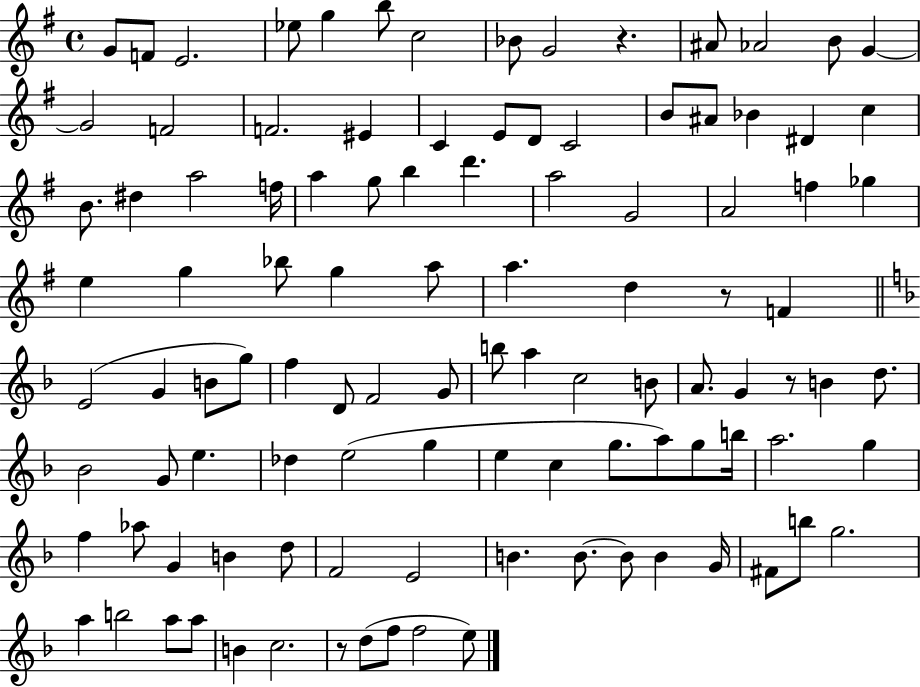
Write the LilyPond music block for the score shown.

{
  \clef treble
  \time 4/4
  \defaultTimeSignature
  \key g \major
  g'8 f'8 e'2. | ees''8 g''4 b''8 c''2 | bes'8 g'2 r4. | ais'8 aes'2 b'8 g'4~ | \break g'2 f'2 | f'2. eis'4 | c'4 e'8 d'8 c'2 | b'8 ais'8 bes'4 dis'4 c''4 | \break b'8. dis''4 a''2 f''16 | a''4 g''8 b''4 d'''4. | a''2 g'2 | a'2 f''4 ges''4 | \break e''4 g''4 bes''8 g''4 a''8 | a''4. d''4 r8 f'4 | \bar "||" \break \key f \major e'2( g'4 b'8 g''8) | f''4 d'8 f'2 g'8 | b''8 a''4 c''2 b'8 | a'8. g'4 r8 b'4 d''8. | \break bes'2 g'8 e''4. | des''4 e''2( g''4 | e''4 c''4 g''8. a''8) g''8 b''16 | a''2. g''4 | \break f''4 aes''8 g'4 b'4 d''8 | f'2 e'2 | b'4. b'8.~ b'8 b'4 g'16 | fis'8 b''8 g''2. | \break a''4 b''2 a''8 a''8 | b'4 c''2. | r8 d''8( f''8 f''2 e''8) | \bar "|."
}